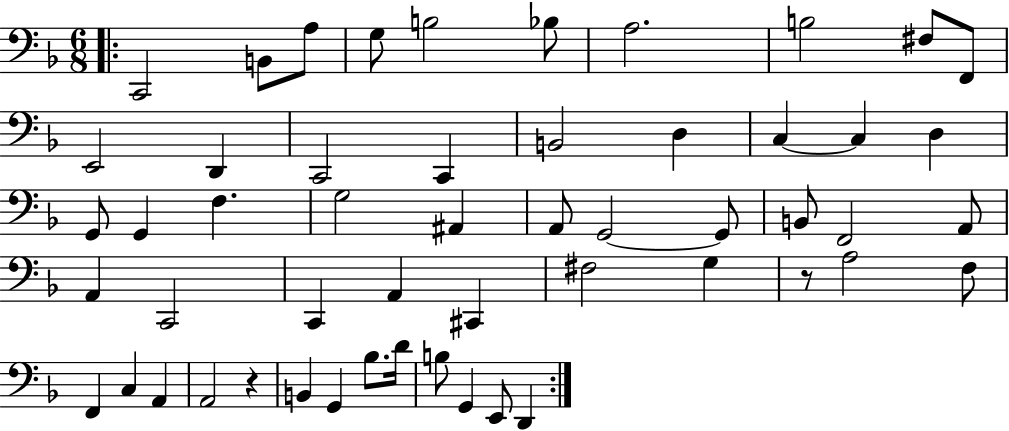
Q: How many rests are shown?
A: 2